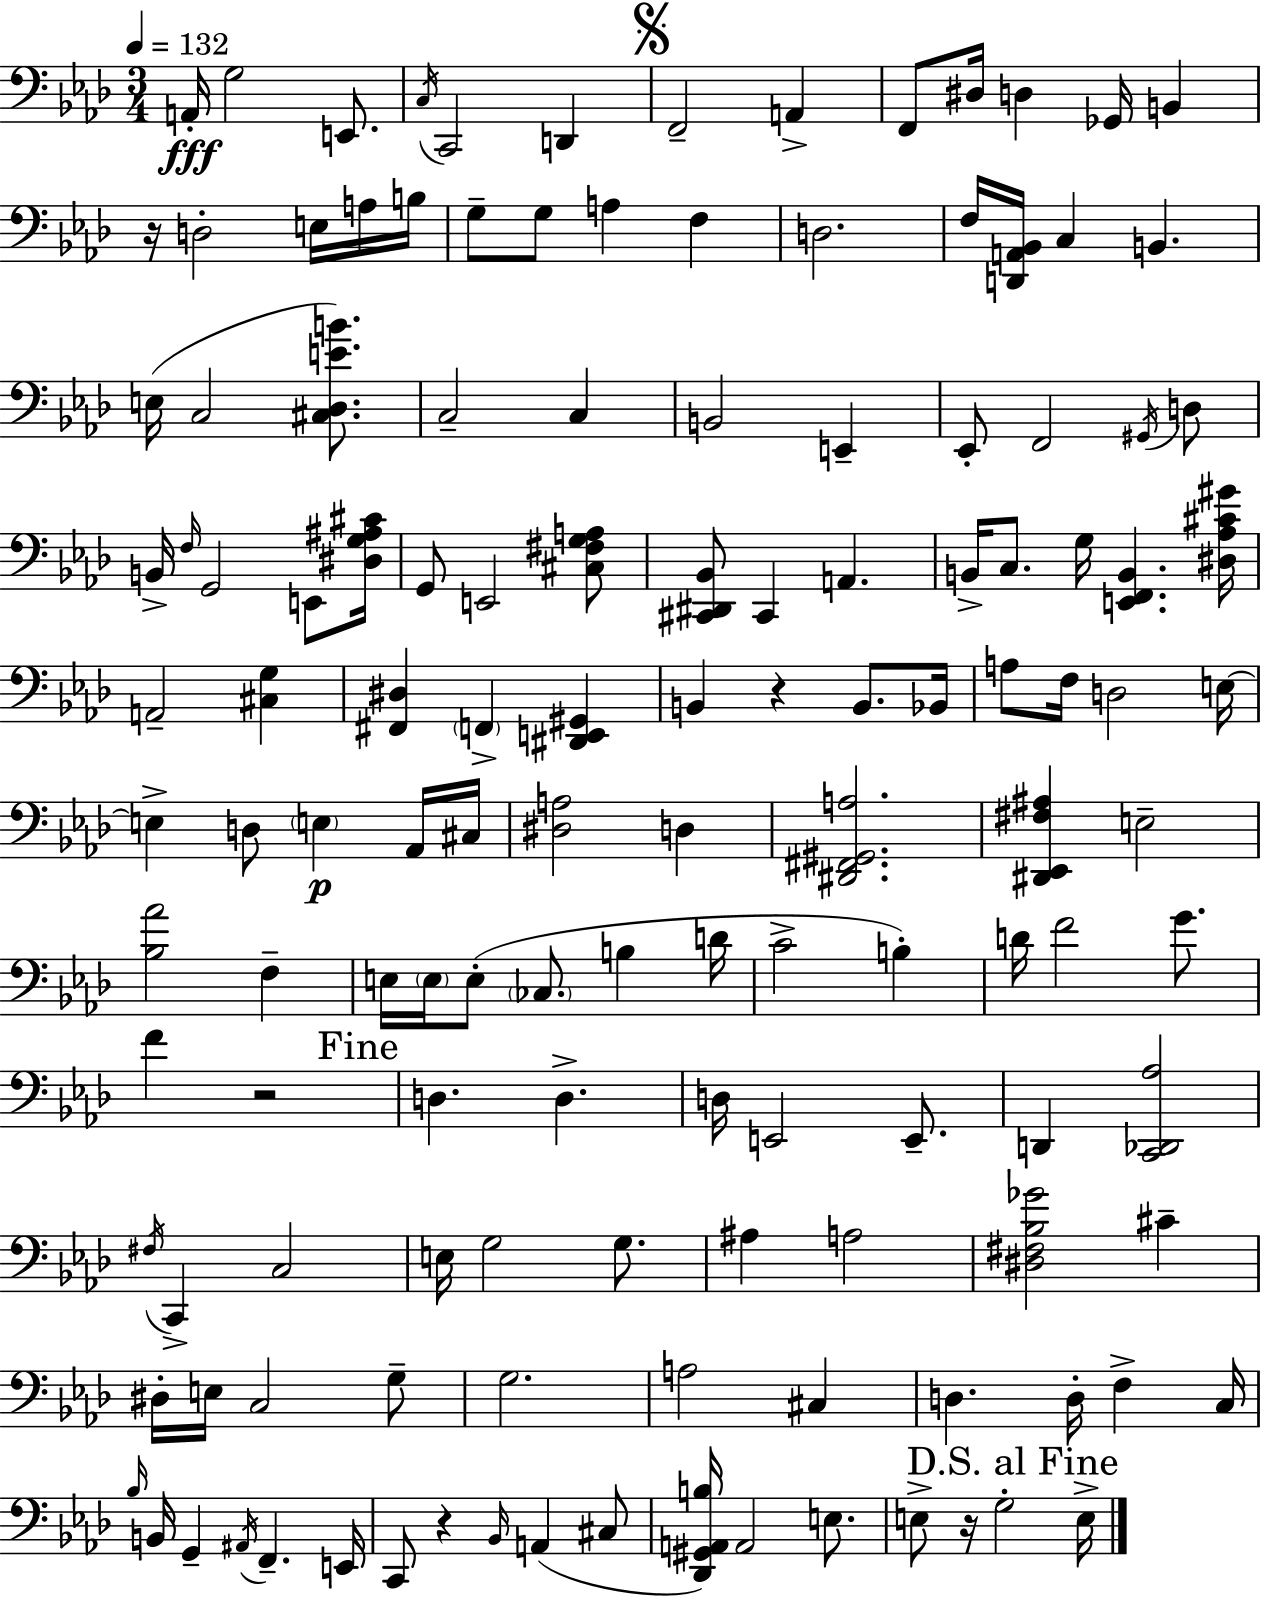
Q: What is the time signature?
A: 3/4